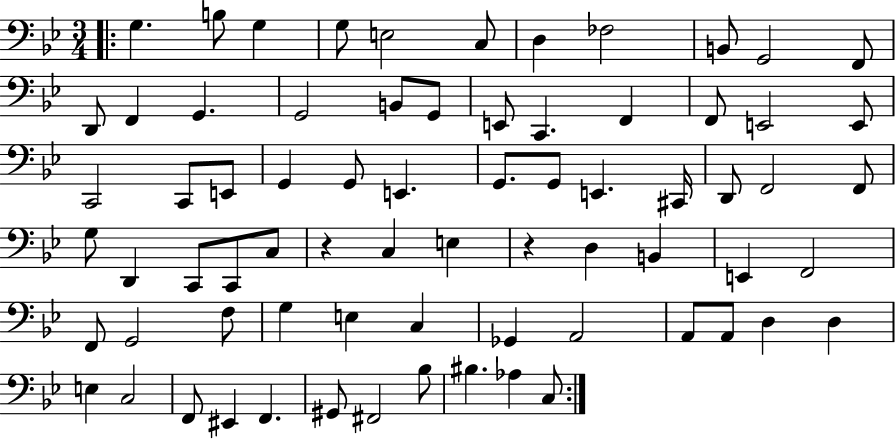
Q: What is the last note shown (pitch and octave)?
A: C3